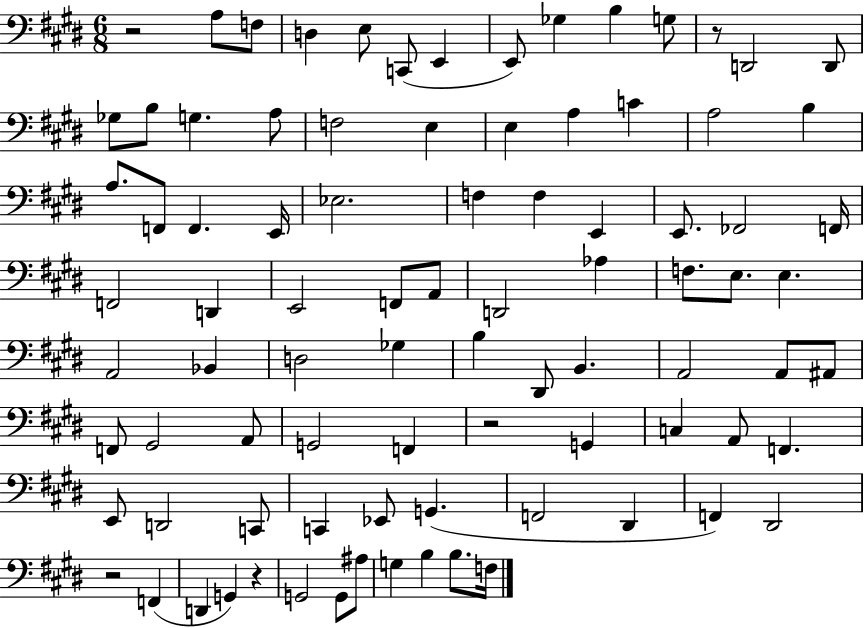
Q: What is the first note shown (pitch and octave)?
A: A3